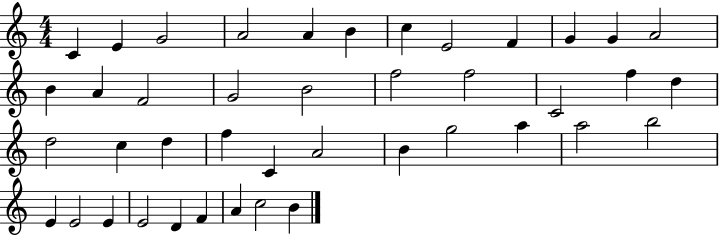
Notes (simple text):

C4/q E4/q G4/h A4/h A4/q B4/q C5/q E4/h F4/q G4/q G4/q A4/h B4/q A4/q F4/h G4/h B4/h F5/h F5/h C4/h F5/q D5/q D5/h C5/q D5/q F5/q C4/q A4/h B4/q G5/h A5/q A5/h B5/h E4/q E4/h E4/q E4/h D4/q F4/q A4/q C5/h B4/q